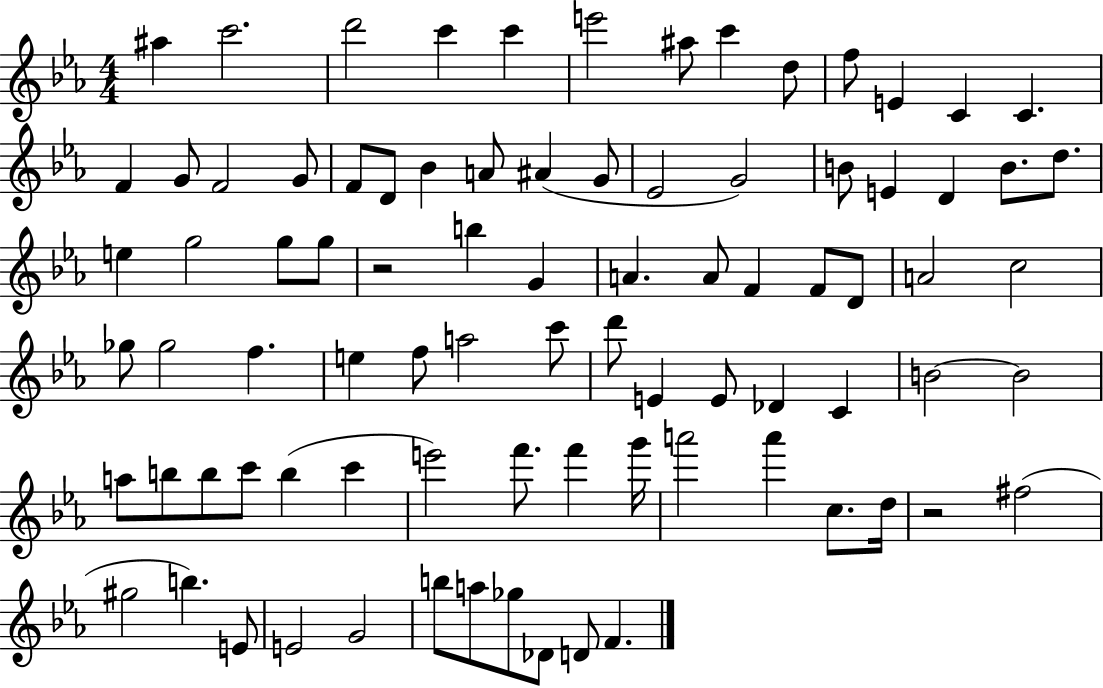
X:1
T:
M:4/4
L:1/8
K:Eb
^a2 c'6 | d'4 c'2 c'2 | =e'4 ^a c'2 d | f =E2 C2 C3 |
F2 G F4 G | F D B2 =A (^A2 G | E4 G4) | =B =E2 D2 =B3/2 d3/2 |
=e2 g4 g g | z4 =b2 G2 | =A3 =A F2 F D | =A4 c4 |
_g _g4 f3 | =e2 f =a4 c' | d' =E2 =E _D2 C2 | =B4- =B4 |
=a =b =b c' (=b2 c'2 | =e'4) f'3/2 f'2 g'/2 | =a'4 =a'2 c3/2 d/2 | z4 (^f4 |
^g4 =b3) =E | =E4 G4 | =b =a _g _D =D F3 |]